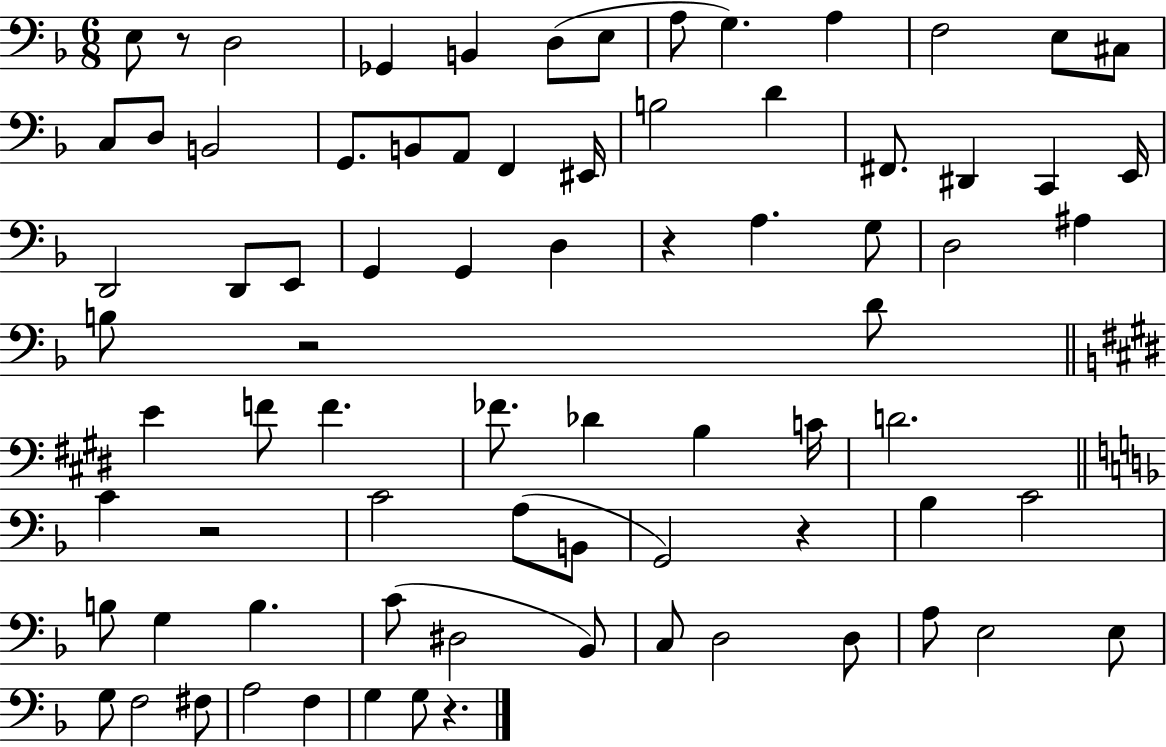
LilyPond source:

{
  \clef bass
  \numericTimeSignature
  \time 6/8
  \key f \major
  e8 r8 d2 | ges,4 b,4 d8( e8 | a8 g4.) a4 | f2 e8 cis8 | \break c8 d8 b,2 | g,8. b,8 a,8 f,4 eis,16 | b2 d'4 | fis,8. dis,4 c,4 e,16 | \break d,2 d,8 e,8 | g,4 g,4 d4 | r4 a4. g8 | d2 ais4 | \break b8 r2 d'8 | \bar "||" \break \key e \major e'4 f'8 f'4. | fes'8. des'4 b4 c'16 | d'2. | \bar "||" \break \key f \major c'4 r2 | c'2 a8( b,8 | g,2) r4 | bes4 c'2 | \break b8 g4 b4. | c'8( dis2 bes,8) | c8 d2 d8 | a8 e2 e8 | \break g8 f2 fis8 | a2 f4 | g4 g8 r4. | \bar "|."
}